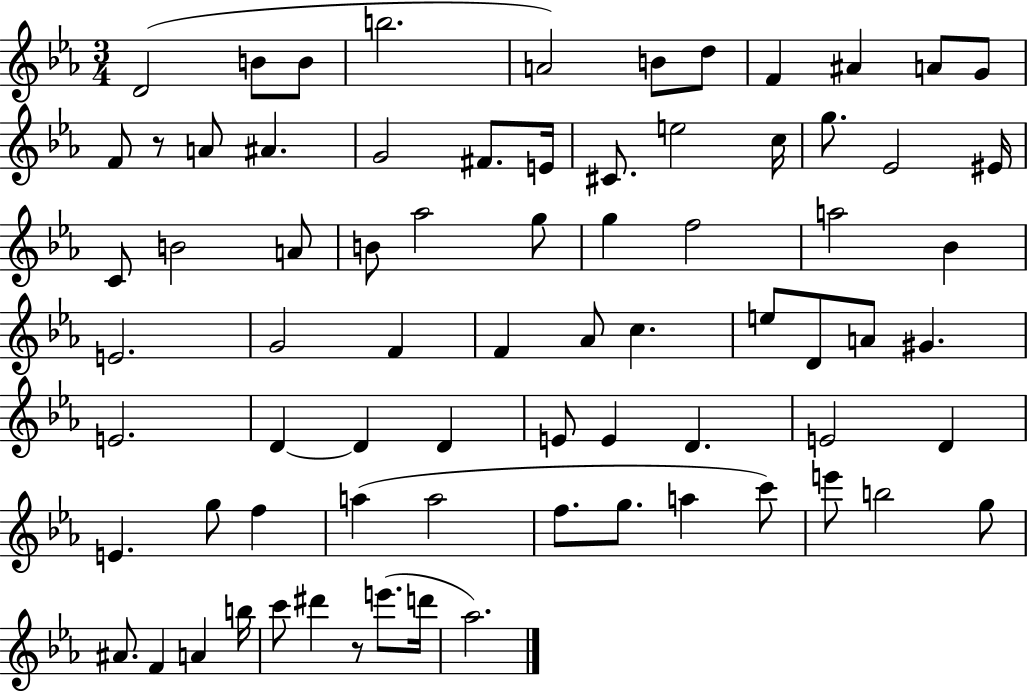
{
  \clef treble
  \numericTimeSignature
  \time 3/4
  \key ees \major
  d'2( b'8 b'8 | b''2. | a'2) b'8 d''8 | f'4 ais'4 a'8 g'8 | \break f'8 r8 a'8 ais'4. | g'2 fis'8. e'16 | cis'8. e''2 c''16 | g''8. ees'2 eis'16 | \break c'8 b'2 a'8 | b'8 aes''2 g''8 | g''4 f''2 | a''2 bes'4 | \break e'2. | g'2 f'4 | f'4 aes'8 c''4. | e''8 d'8 a'8 gis'4. | \break e'2. | d'4~ d'4 d'4 | e'8 e'4 d'4. | e'2 d'4 | \break e'4. g''8 f''4 | a''4( a''2 | f''8. g''8. a''4 c'''8) | e'''8 b''2 g''8 | \break ais'8. f'4 a'4 b''16 | c'''8 dis'''4 r8 e'''8.( d'''16 | aes''2.) | \bar "|."
}